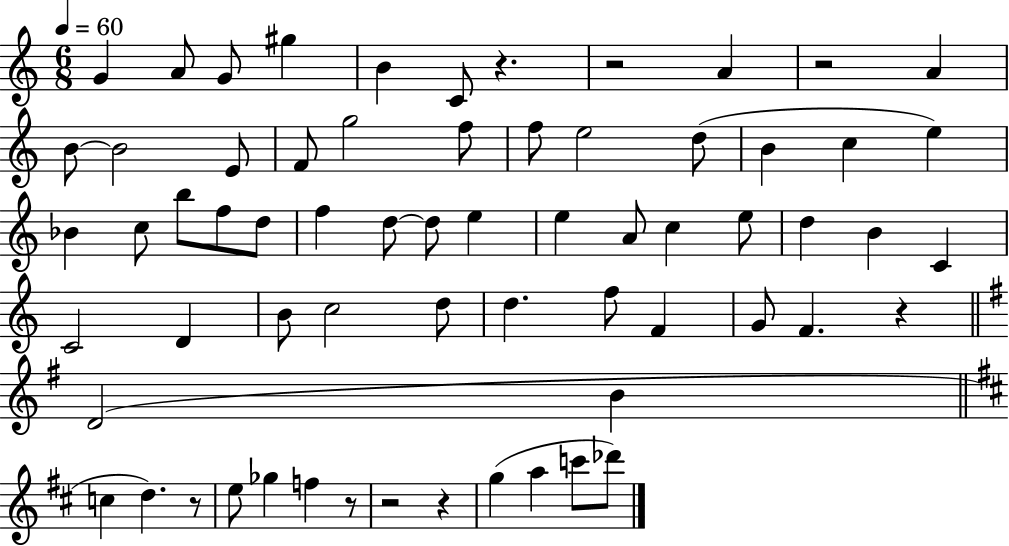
{
  \clef treble
  \numericTimeSignature
  \time 6/8
  \key c \major
  \tempo 4 = 60
  g'4 a'8 g'8 gis''4 | b'4 c'8 r4. | r2 a'4 | r2 a'4 | \break b'8~ b'2 e'8 | f'8 g''2 f''8 | f''8 e''2 d''8( | b'4 c''4 e''4) | \break bes'4 c''8 b''8 f''8 d''8 | f''4 d''8~ d''8 e''4 | e''4 a'8 c''4 e''8 | d''4 b'4 c'4 | \break c'2 d'4 | b'8 c''2 d''8 | d''4. f''8 f'4 | g'8 f'4. r4 | \break \bar "||" \break \key g \major d'2( b'4 | \bar "||" \break \key d \major c''4 d''4.) r8 | e''8 ges''4 f''4 r8 | r2 r4 | g''4( a''4 c'''8 des'''8) | \break \bar "|."
}